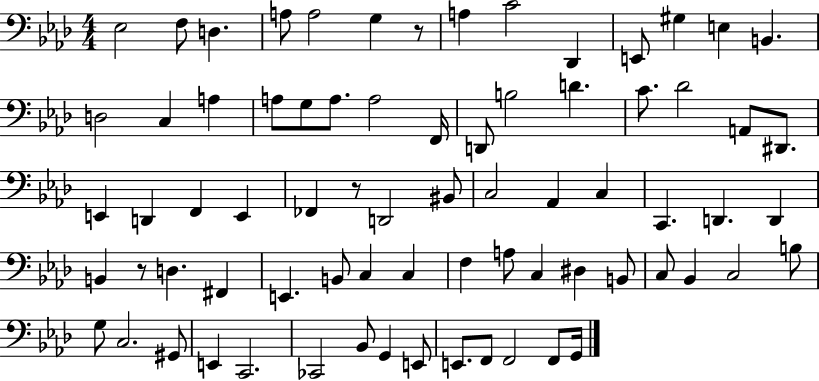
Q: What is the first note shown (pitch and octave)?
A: Eb3